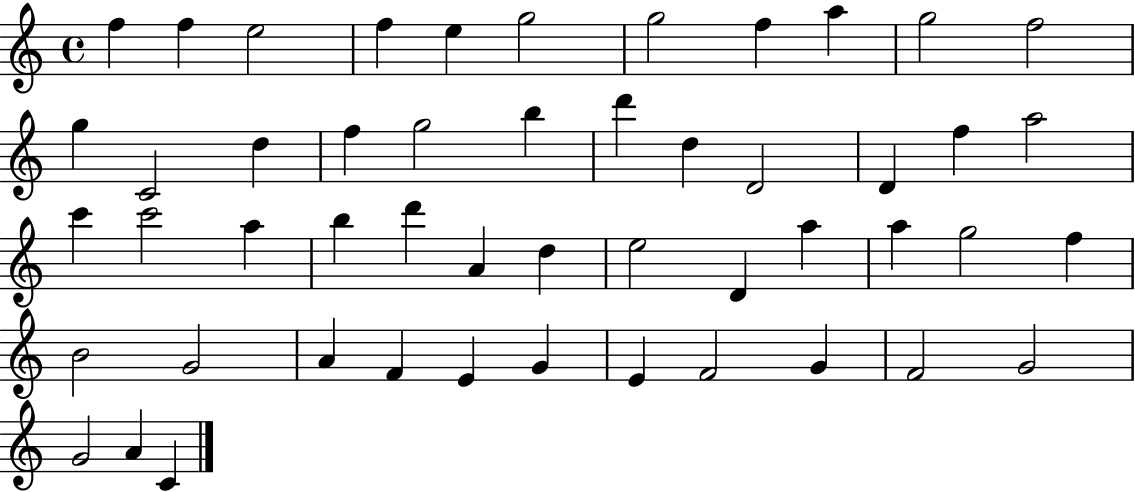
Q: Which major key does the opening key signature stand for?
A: C major